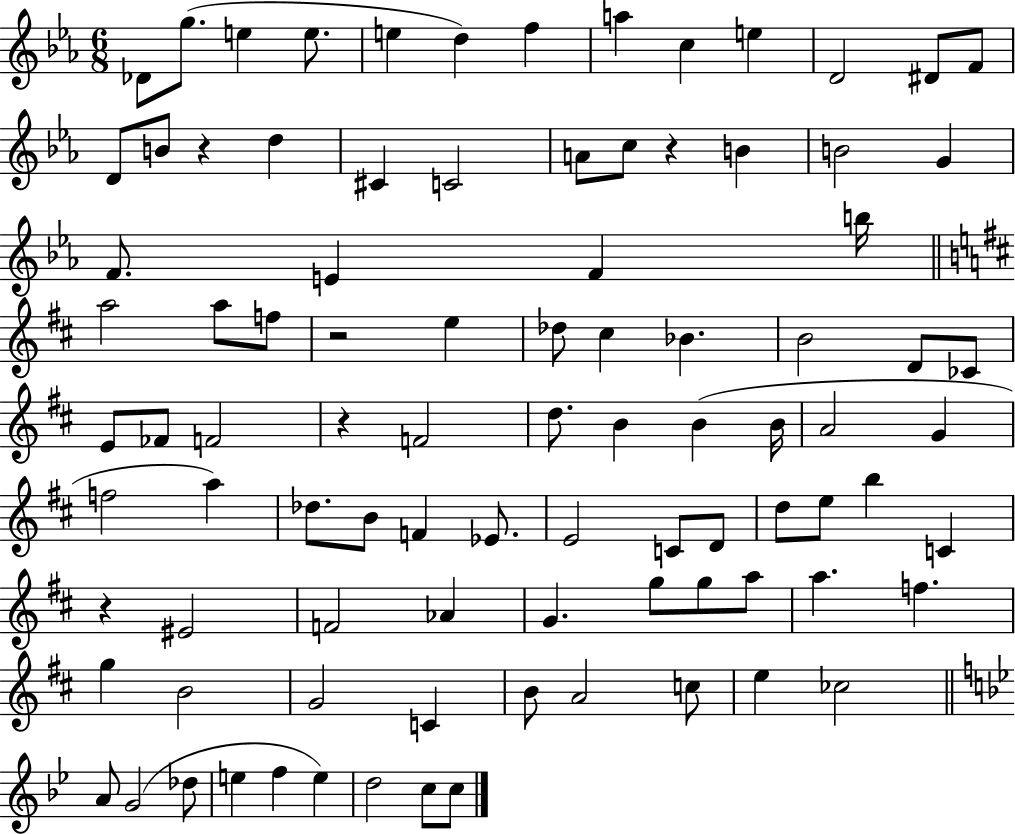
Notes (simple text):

Db4/e G5/e. E5/q E5/e. E5/q D5/q F5/q A5/q C5/q E5/q D4/h D#4/e F4/e D4/e B4/e R/q D5/q C#4/q C4/h A4/e C5/e R/q B4/q B4/h G4/q F4/e. E4/q F4/q B5/s A5/h A5/e F5/e R/h E5/q Db5/e C#5/q Bb4/q. B4/h D4/e Cb4/e E4/e Fb4/e F4/h R/q F4/h D5/e. B4/q B4/q B4/s A4/h G4/q F5/h A5/q Db5/e. B4/e F4/q Eb4/e. E4/h C4/e D4/e D5/e E5/e B5/q C4/q R/q E#4/h F4/h Ab4/q G4/q. G5/e G5/e A5/e A5/q. F5/q. G5/q B4/h G4/h C4/q B4/e A4/h C5/e E5/q Cb5/h A4/e G4/h Db5/e E5/q F5/q E5/q D5/h C5/e C5/e